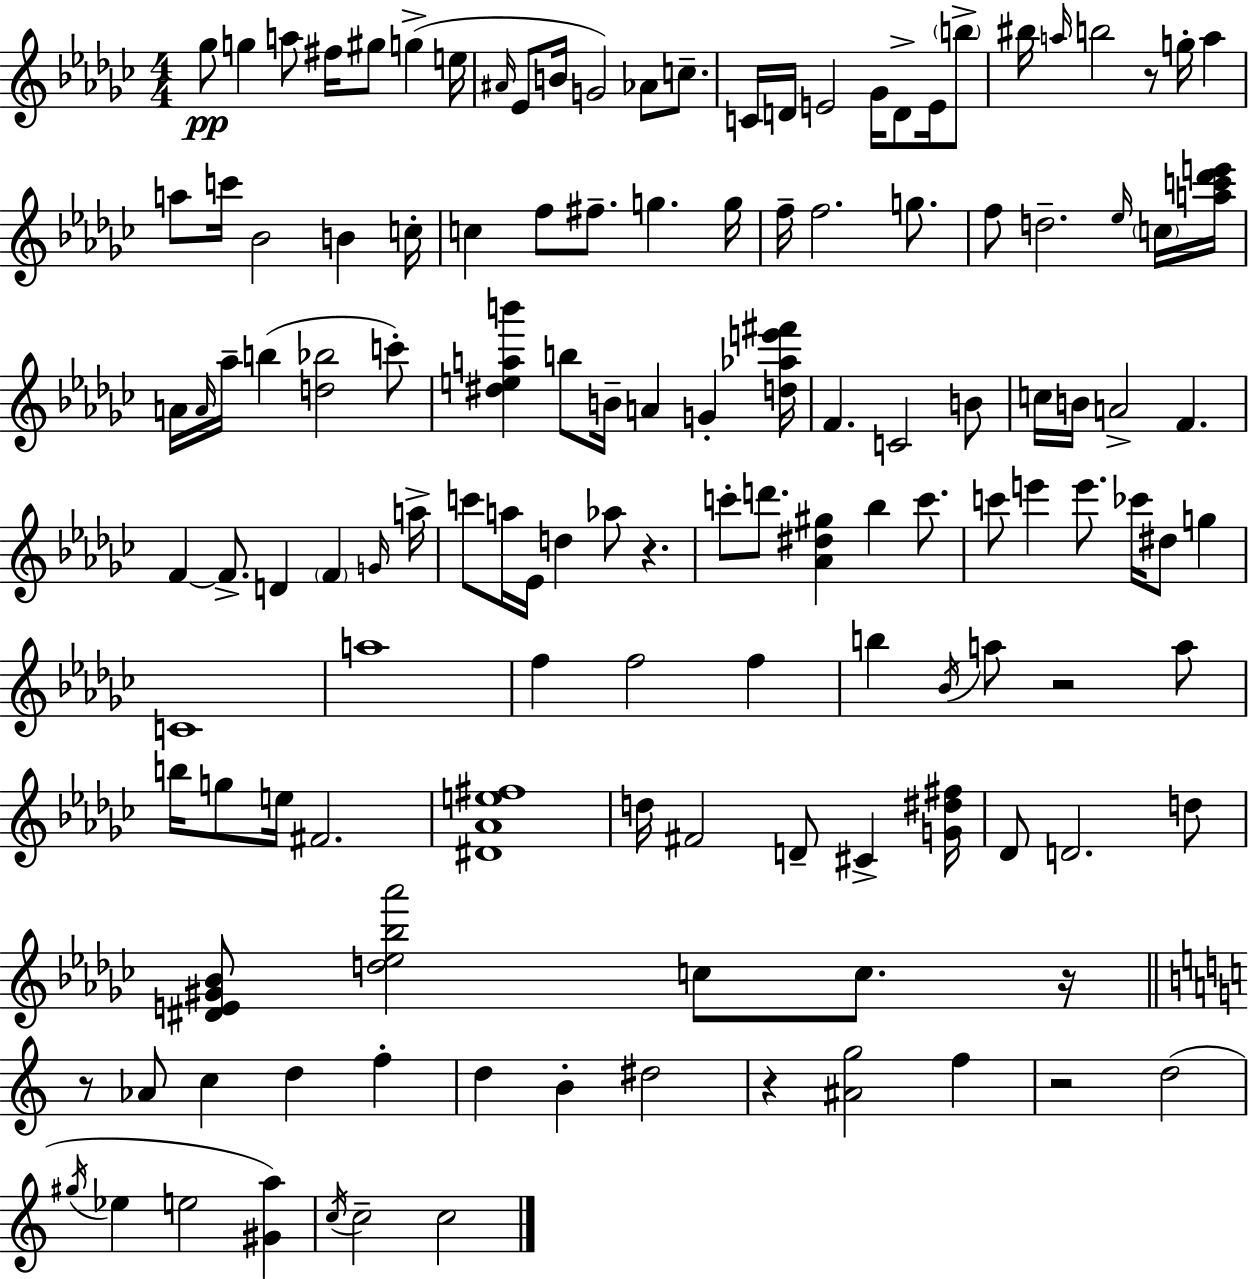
Gb5/e G5/q A5/e F#5/s G#5/e G5/q E5/s {A#4/s} Eb4/e B4/s G4/h Ab4/e C5/e. C4/s D4/s E4/h Gb4/s D4/e E4/s B5/e B#5/s {A5/s} B5/h R/e G5/s A5/q A5/e C6/s Bb4/h B4/q C5/s C5/q F5/e F#5/e. G5/q. G5/s F5/s F5/h. G5/e. F5/e D5/h. {Eb5/s} C5/s [A5,C6,Db6,E6]/s A4/s {A4/s} Ab5/s B5/q [D5,Bb5]/h C6/e [D#5,E5,A5,B6]/q B5/e B4/s A4/q G4/q [D5,Ab5,E6,F#6]/s F4/q. C4/h B4/e C5/s B4/s A4/h F4/q. F4/q F4/e. D4/q F4/q {G4/s} A5/s C6/e A5/s Eb4/s D5/q Ab5/e R/q. C6/e D6/e. [Ab4,D#5,G#5]/q Bb5/q C6/e. C6/e E6/q E6/e. Cb6/s D#5/e G5/q C4/w A5/w F5/q F5/h F5/q B5/q {Bb4/s} A5/e R/h A5/e B5/s G5/e E5/s F#4/h. [D#4,Ab4,E5,F#5]/w D5/s F#4/h D4/e C#4/q [G4,D#5,F#5]/s Db4/e D4/h. D5/e [D#4,E4,G#4,Bb4]/e [D5,Eb5,Bb5,Ab6]/h C5/e C5/e. R/s R/e Ab4/e C5/q D5/q F5/q D5/q B4/q D#5/h R/q [A#4,G5]/h F5/q R/h D5/h {G#5/s} Eb5/q E5/h [G#4,A5]/q {C5/s} C5/h C5/h